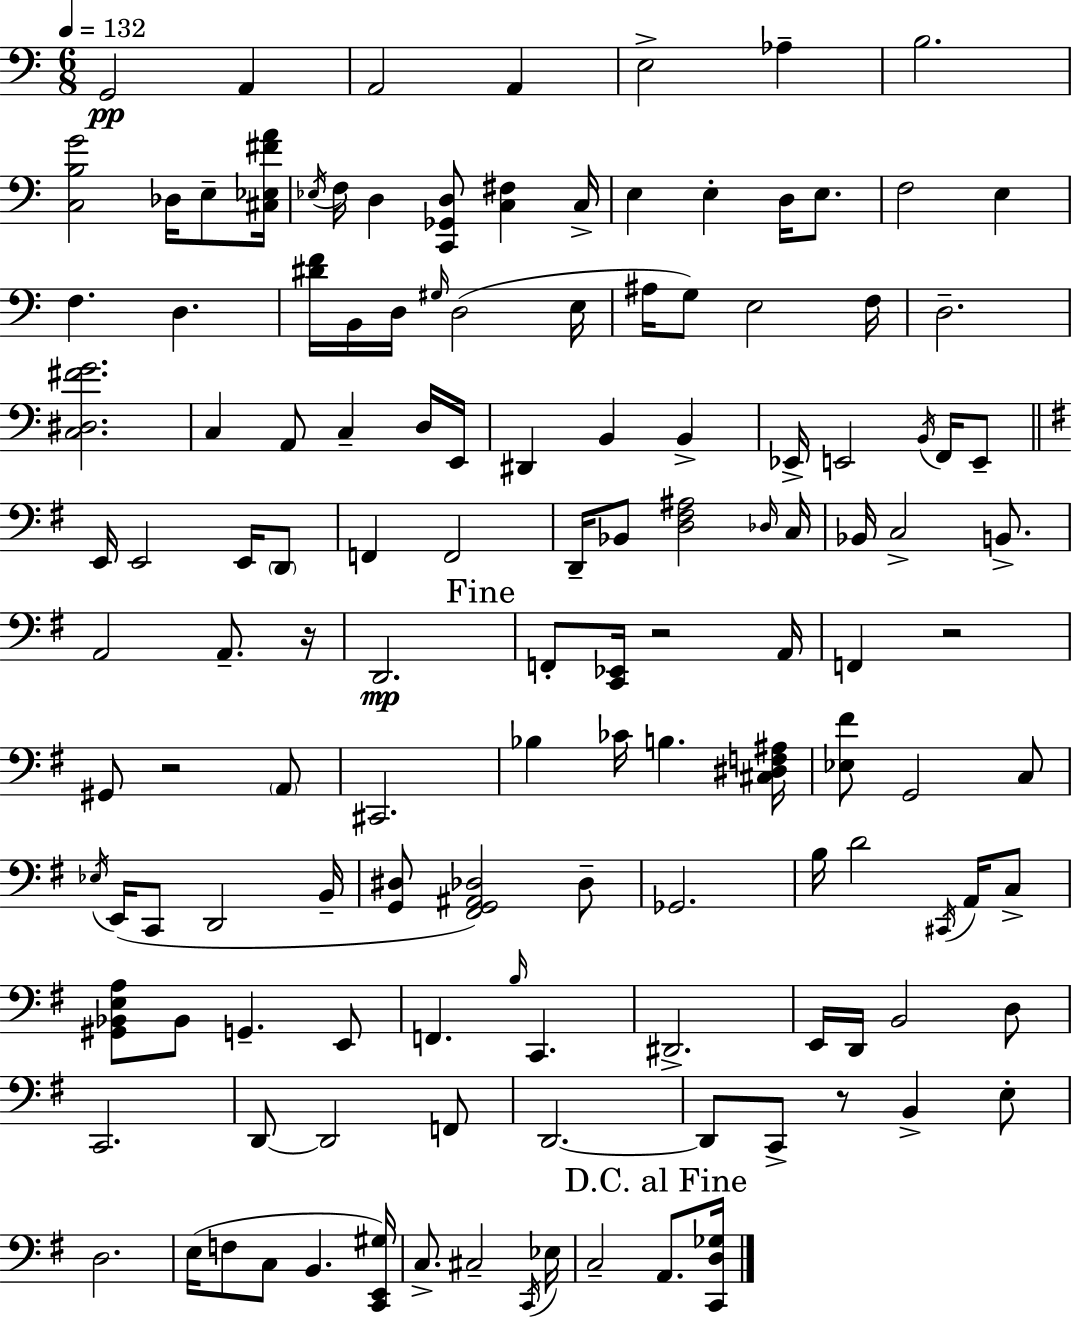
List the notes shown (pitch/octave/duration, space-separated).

G2/h A2/q A2/h A2/q E3/h Ab3/q B3/h. [C3,B3,G4]/h Db3/s E3/e [C#3,Eb3,F#4,A4]/s {Eb3/s} F3/s D3/q [C2,Gb2,D3]/e [C3,F#3]/q C3/s E3/q E3/q D3/s E3/e. F3/h E3/q F3/q. D3/q. [D#4,F4]/s B2/s D3/s {G#3/s} D3/h E3/s A#3/s G3/e E3/h F3/s D3/h. [C3,D#3,F#4,G4]/h. C3/q A2/e C3/q D3/s E2/s D#2/q B2/q B2/q Eb2/s E2/h {B2/s} F2/s E2/e E2/s E2/h E2/s D2/e F2/q F2/h D2/s Bb2/e [D3,F#3,A#3]/h {Db3/s} C3/s Bb2/s C3/h B2/e. A2/h A2/e. R/s D2/h. F2/e [C2,Eb2]/s R/h A2/s F2/q R/h G#2/e R/h A2/e C#2/h. Bb3/q Cb4/s B3/q. [C#3,D#3,F3,A#3]/s [Eb3,F#4]/e G2/h C3/e {Eb3/s} E2/s C2/e D2/h B2/s [G2,D#3]/e [F#2,G2,A#2,Db3]/h Db3/e Gb2/h. B3/s D4/h {C#2/s} A2/s C3/e [G#2,Bb2,E3,A3]/e Bb2/e G2/q. E2/e F2/q. {B3/s} C2/q. D#2/h. E2/s D2/s B2/h D3/e C2/h. D2/e D2/h F2/e D2/h. D2/e C2/e R/e B2/q E3/e D3/h. E3/s F3/e C3/e B2/q. [C2,E2,G#3]/s C3/e. C#3/h {C2/s} Eb3/s C3/h A2/e. [C2,D3,Gb3]/s